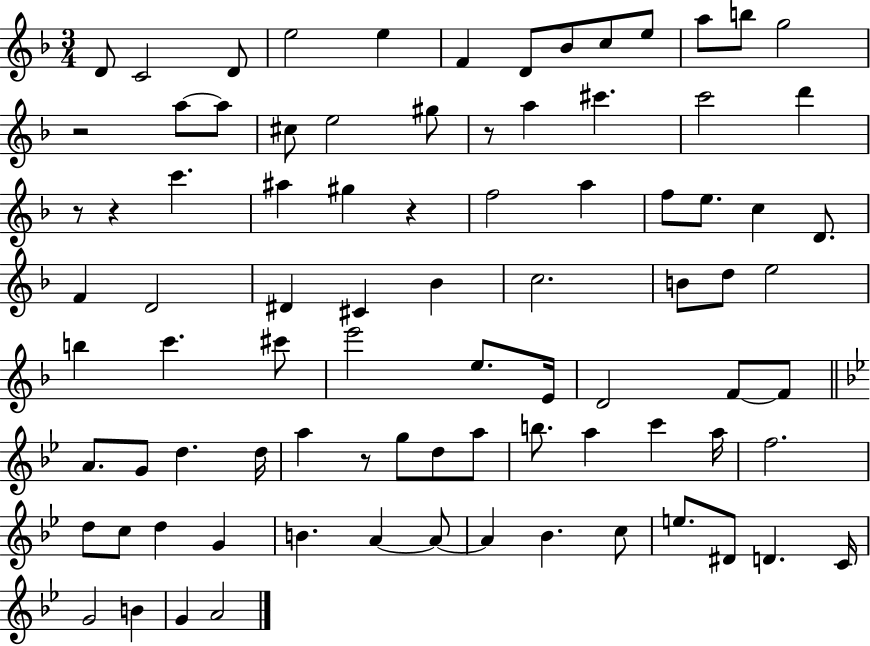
{
  \clef treble
  \numericTimeSignature
  \time 3/4
  \key f \major
  d'8 c'2 d'8 | e''2 e''4 | f'4 d'8 bes'8 c''8 e''8 | a''8 b''8 g''2 | \break r2 a''8~ a''8 | cis''8 e''2 gis''8 | r8 a''4 cis'''4. | c'''2 d'''4 | \break r8 r4 c'''4. | ais''4 gis''4 r4 | f''2 a''4 | f''8 e''8. c''4 d'8. | \break f'4 d'2 | dis'4 cis'4 bes'4 | c''2. | b'8 d''8 e''2 | \break b''4 c'''4. cis'''8 | e'''2 e''8. e'16 | d'2 f'8~ f'8 | \bar "||" \break \key g \minor a'8. g'8 d''4. d''16 | a''4 r8 g''8 d''8 a''8 | b''8. a''4 c'''4 a''16 | f''2. | \break d''8 c''8 d''4 g'4 | b'4. a'4~ a'8~ | a'4 bes'4. c''8 | e''8. dis'8 d'4. c'16 | \break g'2 b'4 | g'4 a'2 | \bar "|."
}